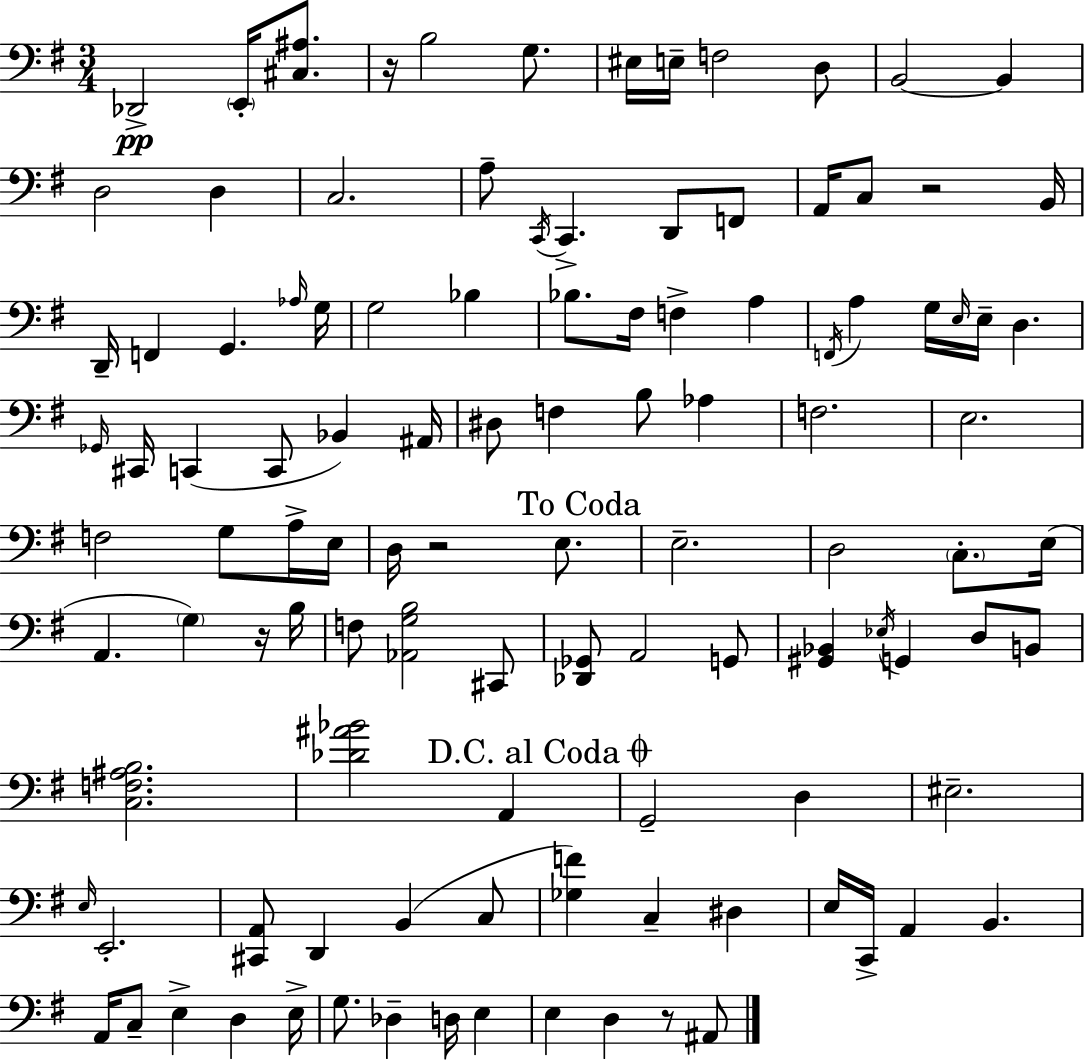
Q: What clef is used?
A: bass